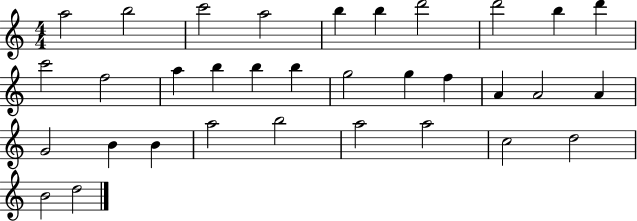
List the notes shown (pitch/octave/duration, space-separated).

A5/h B5/h C6/h A5/h B5/q B5/q D6/h D6/h B5/q D6/q C6/h F5/h A5/q B5/q B5/q B5/q G5/h G5/q F5/q A4/q A4/h A4/q G4/h B4/q B4/q A5/h B5/h A5/h A5/h C5/h D5/h B4/h D5/h